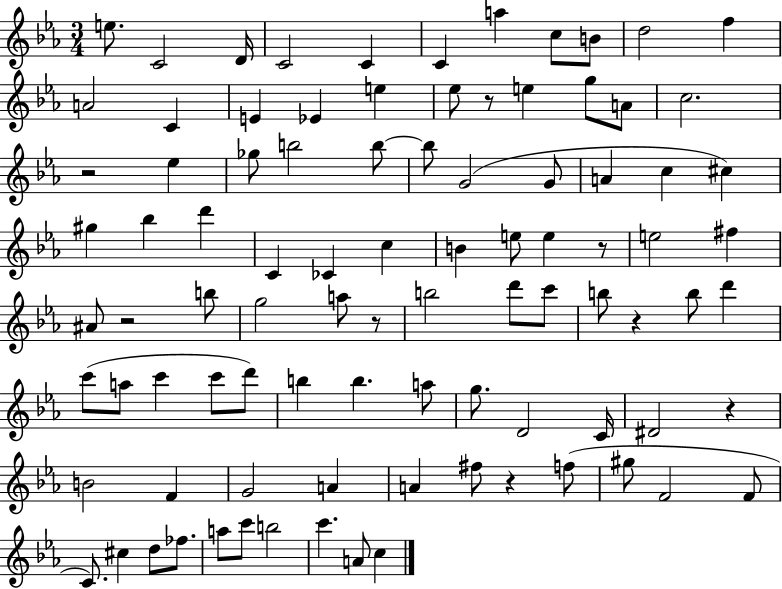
{
  \clef treble
  \numericTimeSignature
  \time 3/4
  \key ees \major
  e''8. c'2 d'16 | c'2 c'4 | c'4 a''4 c''8 b'8 | d''2 f''4 | \break a'2 c'4 | e'4 ees'4 e''4 | ees''8 r8 e''4 g''8 a'8 | c''2. | \break r2 ees''4 | ges''8 b''2 b''8~ | b''8 g'2( g'8 | a'4 c''4 cis''4) | \break gis''4 bes''4 d'''4 | c'4 ces'4 c''4 | b'4 e''8 e''4 r8 | e''2 fis''4 | \break ais'8 r2 b''8 | g''2 a''8 r8 | b''2 d'''8 c'''8 | b''8 r4 b''8 d'''4 | \break c'''8( a''8 c'''4 c'''8 d'''8) | b''4 b''4. a''8 | g''8. d'2 c'16 | dis'2 r4 | \break b'2 f'4 | g'2 a'4 | a'4 fis''8 r4 f''8( | gis''8 f'2 f'8 | \break c'8.) cis''4 d''8 fes''8. | a''8 c'''8 b''2 | c'''4. a'8 c''4 | \bar "|."
}